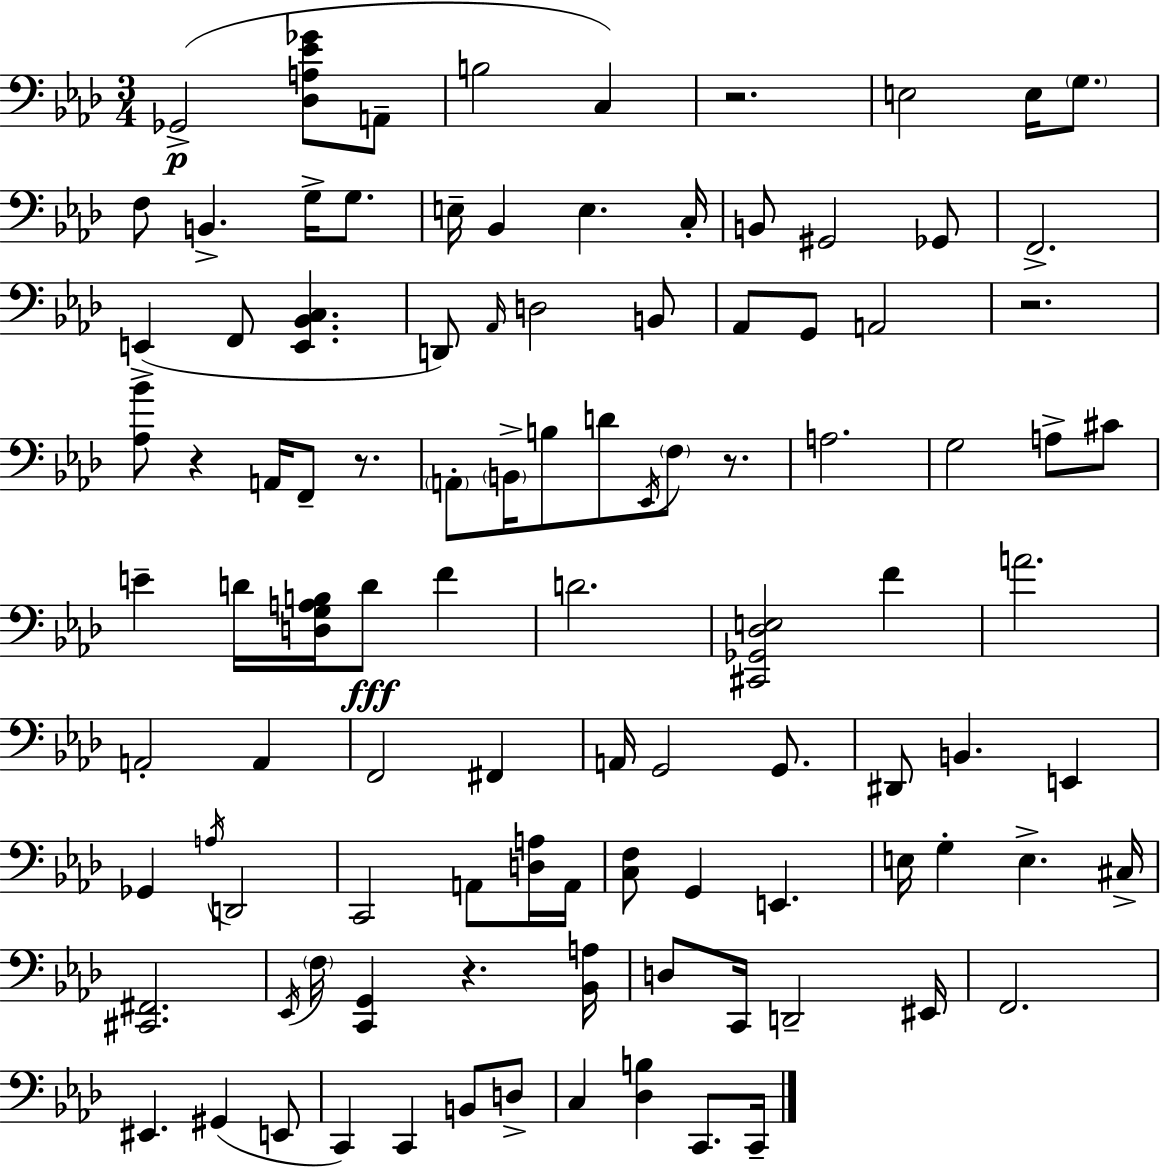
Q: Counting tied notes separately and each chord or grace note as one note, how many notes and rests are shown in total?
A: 103